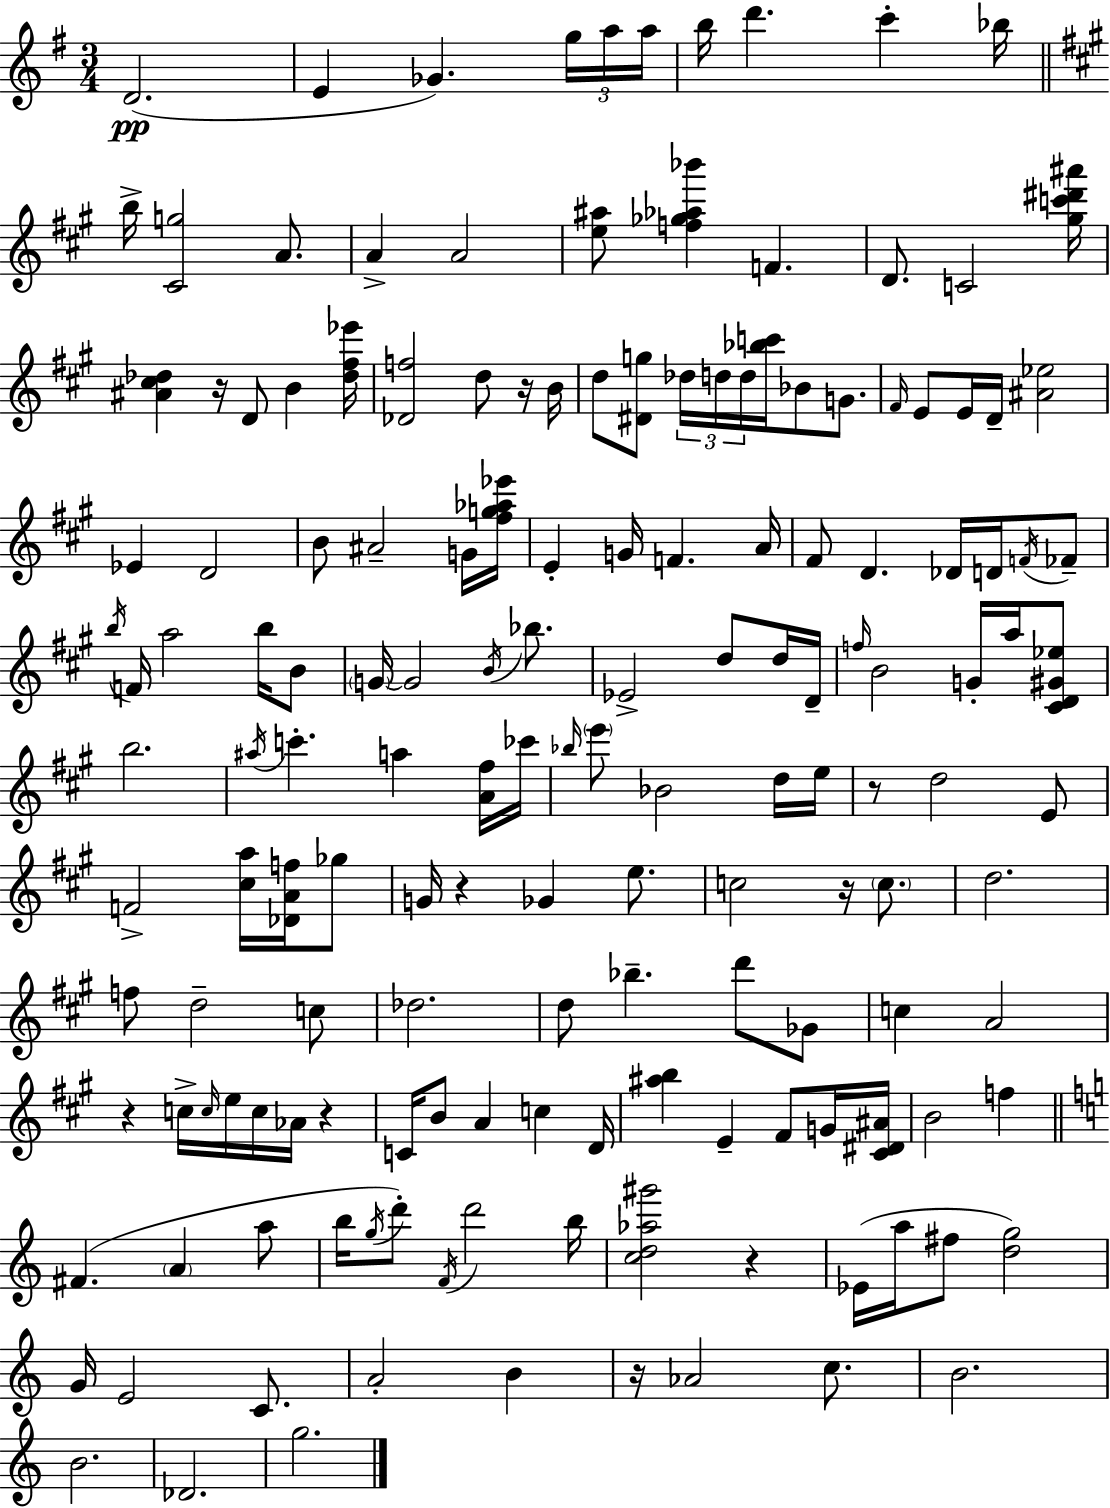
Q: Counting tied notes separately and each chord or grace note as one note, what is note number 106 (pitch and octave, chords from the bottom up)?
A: Gb4